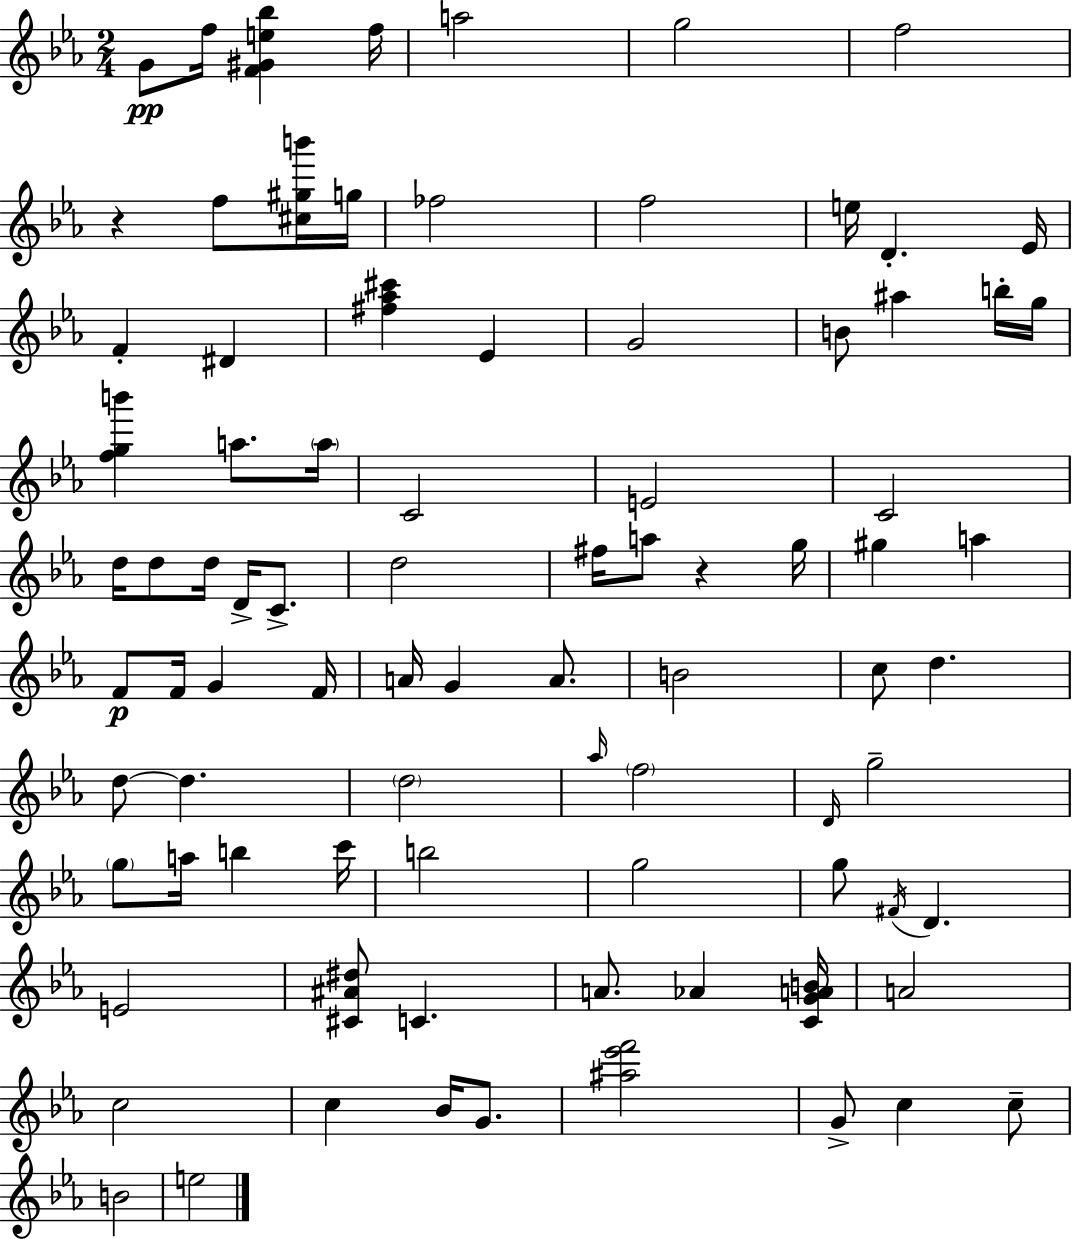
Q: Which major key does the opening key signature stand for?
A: Eb major